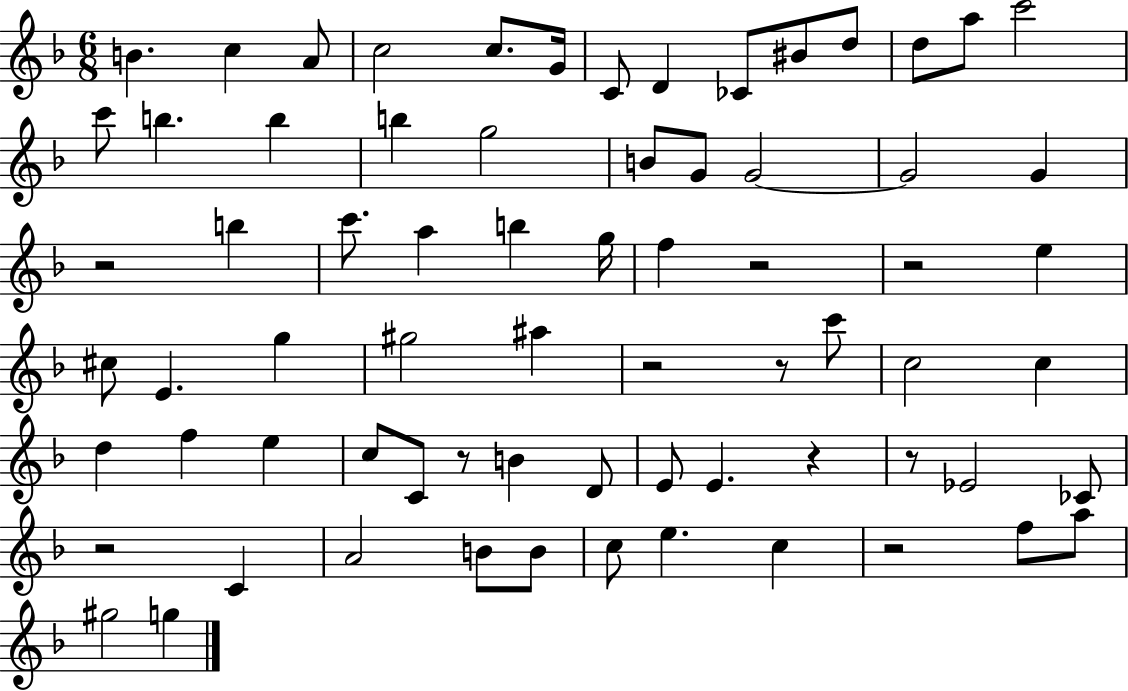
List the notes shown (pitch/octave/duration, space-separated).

B4/q. C5/q A4/e C5/h C5/e. G4/s C4/e D4/q Cb4/e B#4/e D5/e D5/e A5/e C6/h C6/e B5/q. B5/q B5/q G5/h B4/e G4/e G4/h G4/h G4/q R/h B5/q C6/e. A5/q B5/q G5/s F5/q R/h R/h E5/q C#5/e E4/q. G5/q G#5/h A#5/q R/h R/e C6/e C5/h C5/q D5/q F5/q E5/q C5/e C4/e R/e B4/q D4/e E4/e E4/q. R/q R/e Eb4/h Cb4/e R/h C4/q A4/h B4/e B4/e C5/e E5/q. C5/q R/h F5/e A5/e G#5/h G5/q